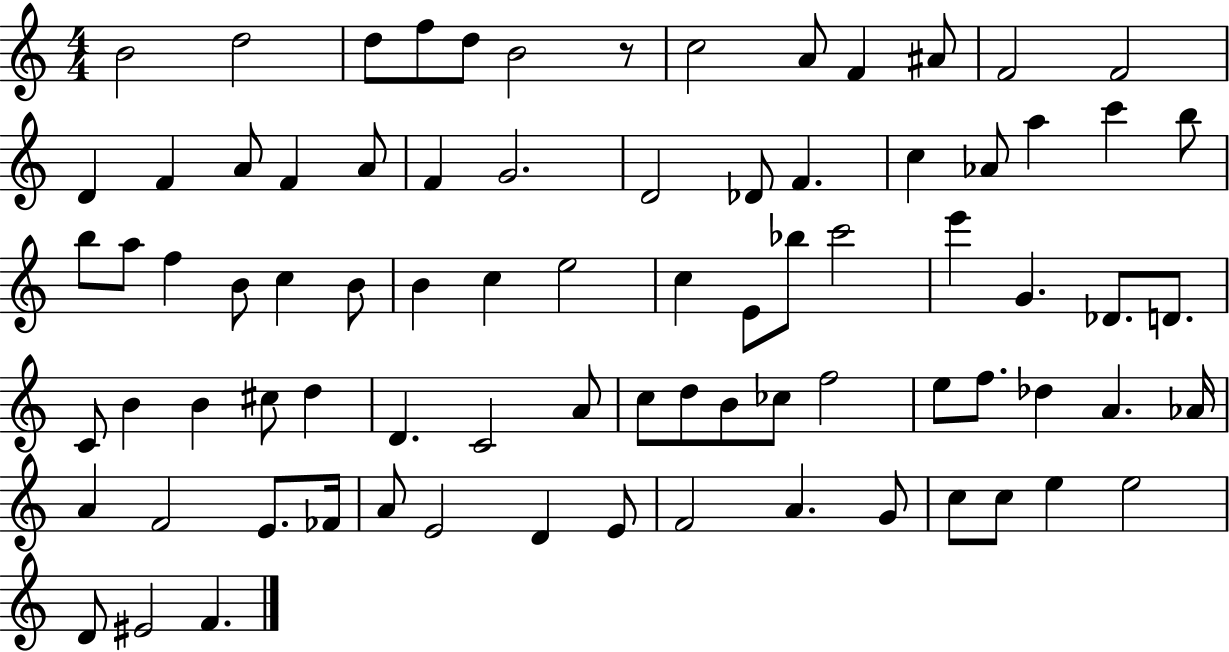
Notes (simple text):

B4/h D5/h D5/e F5/e D5/e B4/h R/e C5/h A4/e F4/q A#4/e F4/h F4/h D4/q F4/q A4/e F4/q A4/e F4/q G4/h. D4/h Db4/e F4/q. C5/q Ab4/e A5/q C6/q B5/e B5/e A5/e F5/q B4/e C5/q B4/e B4/q C5/q E5/h C5/q E4/e Bb5/e C6/h E6/q G4/q. Db4/e. D4/e. C4/e B4/q B4/q C#5/e D5/q D4/q. C4/h A4/e C5/e D5/e B4/e Cb5/e F5/h E5/e F5/e. Db5/q A4/q. Ab4/s A4/q F4/h E4/e. Fb4/s A4/e E4/h D4/q E4/e F4/h A4/q. G4/e C5/e C5/e E5/q E5/h D4/e E#4/h F4/q.